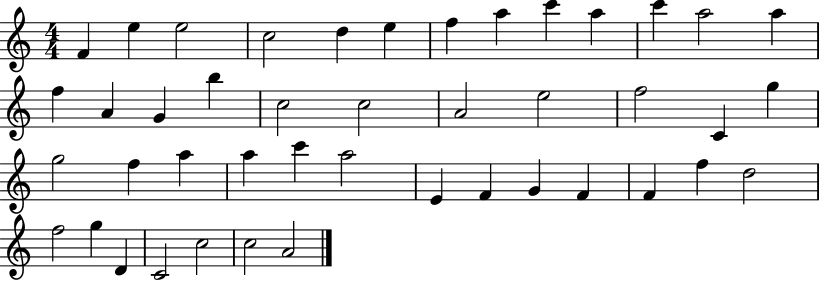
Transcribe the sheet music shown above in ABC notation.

X:1
T:
M:4/4
L:1/8
K:C
F2 e2 e4 | c4 d2 e2 | f2 a2 c'2 a2 | c'2 a4 a2 |
f2 A2 G2 b2 | c4 c4 | A4 e4 | f4 C2 g2 |
g4 f2 a2 | a2 c'2 a4 | E2 F2 G2 F2 | F2 f2 d4 |
f4 g2 D2 | C4 c4 | c4 A4 |]